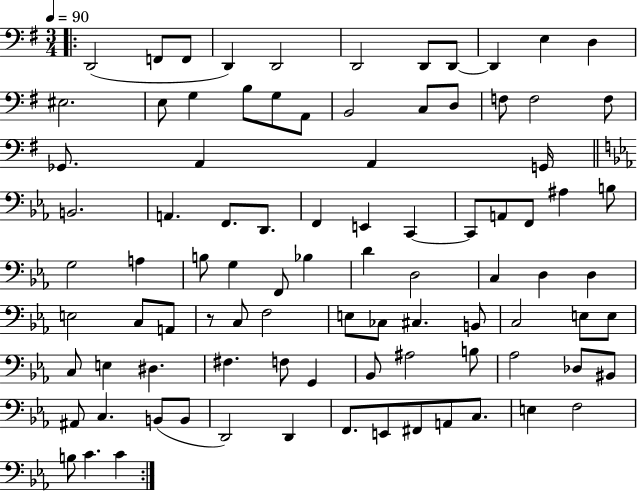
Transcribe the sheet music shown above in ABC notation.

X:1
T:
M:3/4
L:1/8
Q:1/4=90
K:G clef=bass
|: (D,,4 =F,, =F,, | D,,2) D,,4 | D,,4 D,, D,,- | D,,2 E,2 D,2 |
^E,6 | E, G,2 B, G, A,, | B,,4 C, D, | =F, =F,4 =F, |
_G,,3/2 A,,2 A,,2 =G,,/2 ||
K:Cm clef=bass
=B,,6 | =A,,3 F,,3/2 D,,3/2 | F,,2 =E,,2 C,,2- | C,, =A,, F,, ^A,2 =B, |
G,4 =A,2 | =B, G,2 F,, _B,2 | D2 D,4 | C,2 D,2 D,2 |
=E,4 C, =A,, | z C, F,4 | =E, _C, ^C,3 =B,, | C,4 =E, =E, |
C, =E,2 ^D,3 | ^F,3 =F, G,,2 | B,, ^A,4 =B, | A,4 _D, ^B,, |
^A,, C,3 (=B,, =B,, | D,,4) D,,2 | F,,3/2 =E,, ^F,, =A,, C,3/2 | =E,2 F,4 |
=B, C3 C2 :|